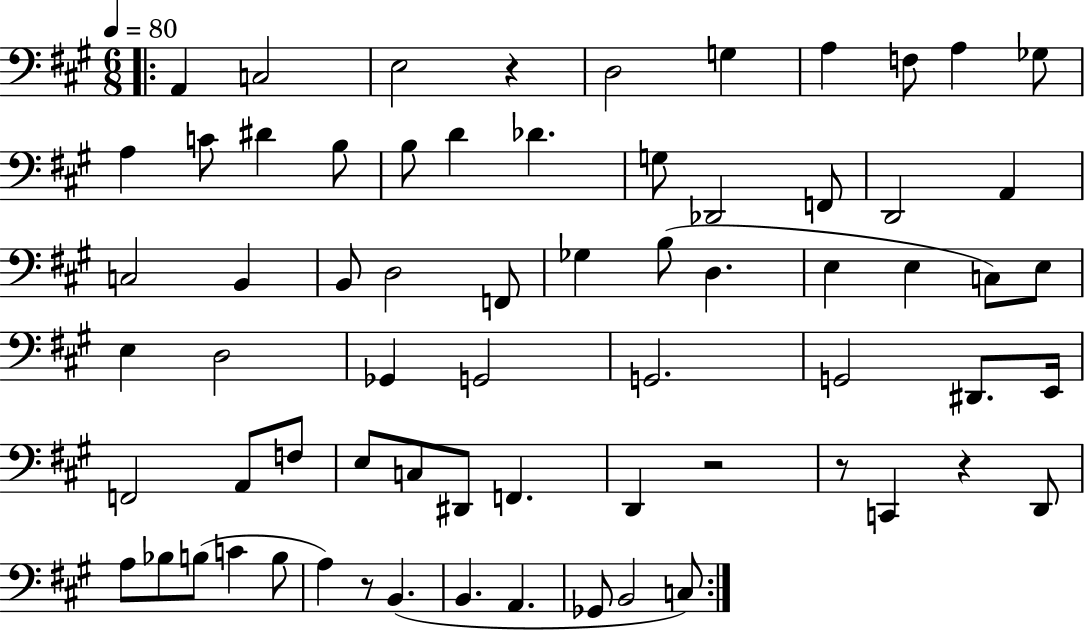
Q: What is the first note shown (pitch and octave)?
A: A2